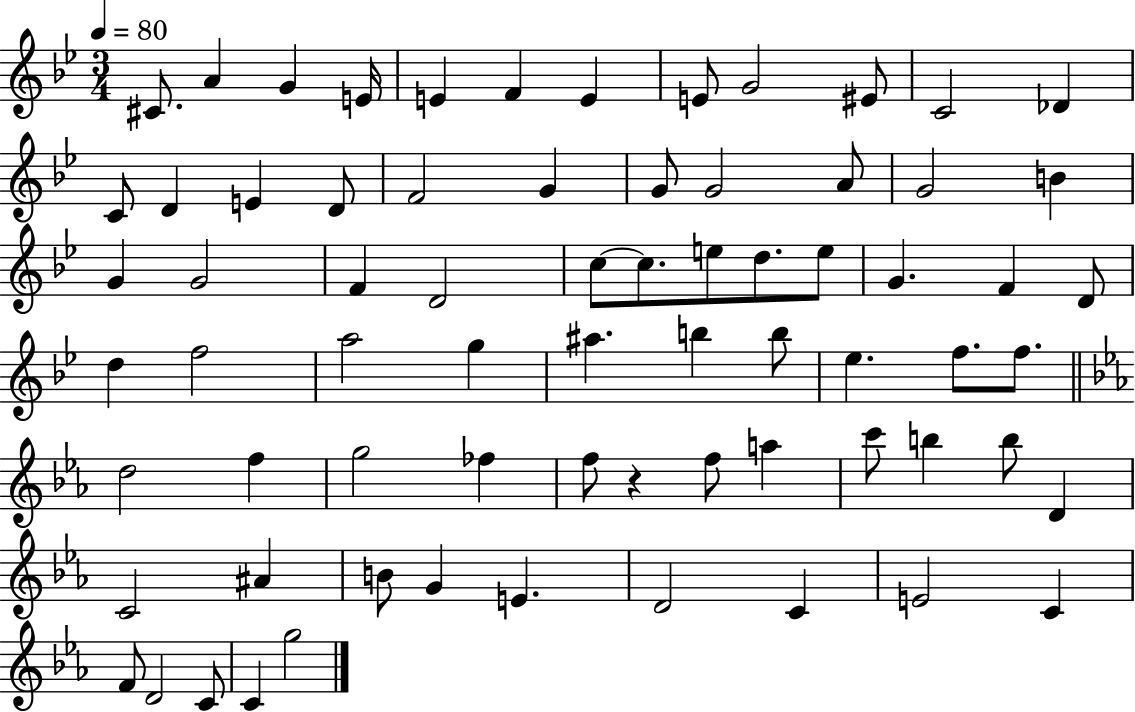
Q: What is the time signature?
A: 3/4